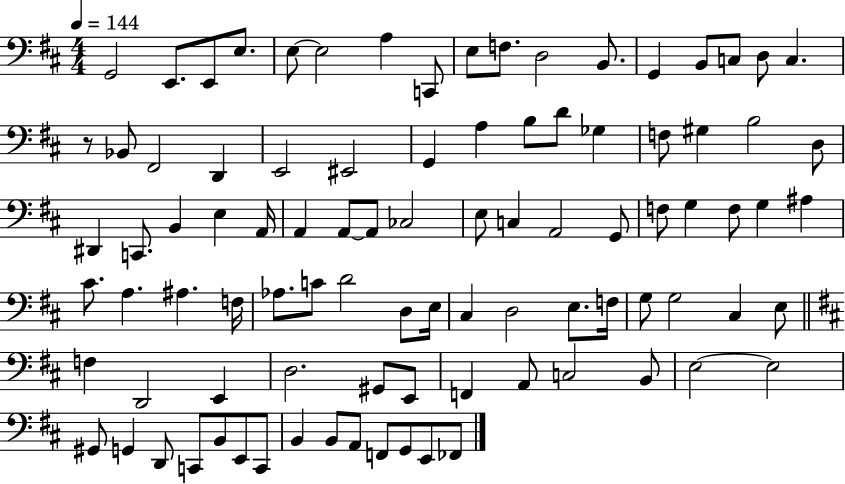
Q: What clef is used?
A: bass